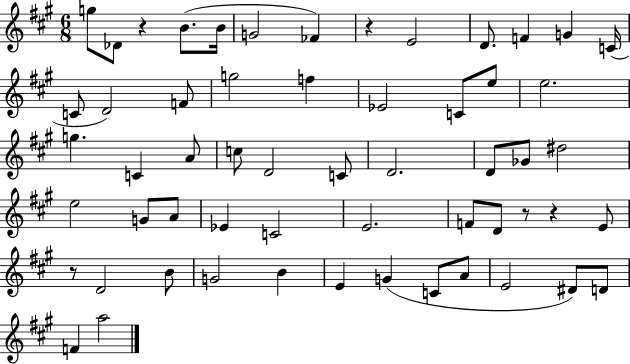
{
  \clef treble
  \numericTimeSignature
  \time 6/8
  \key a \major
  g''8 des'8 r4 b'8.( b'16 | g'2 fes'4) | r4 e'2 | d'8. f'4 g'4 c'16( | \break c'8 d'2) f'8 | g''2 f''4 | ees'2 c'8 e''8 | e''2. | \break g''4. c'4 a'8 | c''8 d'2 c'8 | d'2. | d'8 ges'8 dis''2 | \break e''2 g'8 a'8 | ees'4 c'2 | e'2. | f'8 d'8 r8 r4 e'8 | \break r8 d'2 b'8 | g'2 b'4 | e'4 g'4( c'8 a'8 | e'2 dis'8) d'8 | \break f'4 a''2 | \bar "|."
}